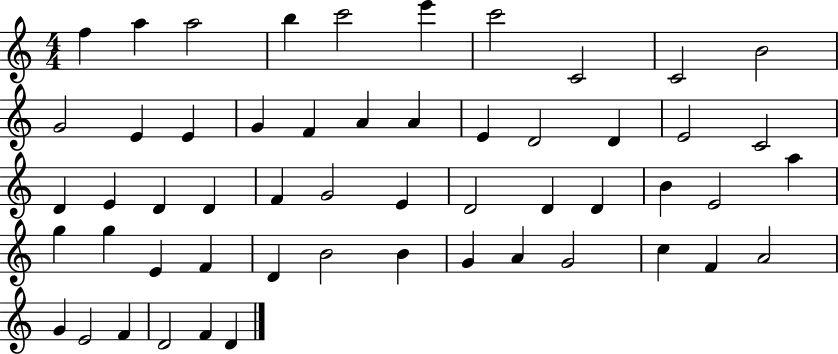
X:1
T:
M:4/4
L:1/8
K:C
f2 a2 a4 | b2 c'4 e'2 | c'4 C4 | C4 B4 |
G4 E2 E2 | G2 F2 A2 A2 | E2 D4 D2 | E4 C4 |
D2 E2 D2 D2 | F2 G4 E2 | D4 D2 D2 | B2 E4 a2 |
g2 g2 E2 F2 | D2 B4 B2 | G2 A2 G4 | c2 F2 A4 |
G2 E4 F2 | D4 F2 D2 |]